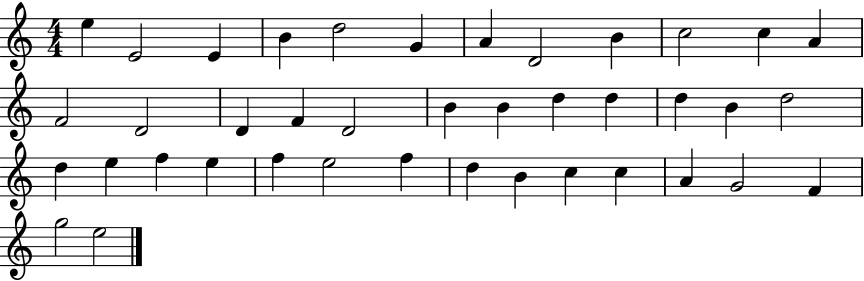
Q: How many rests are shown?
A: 0